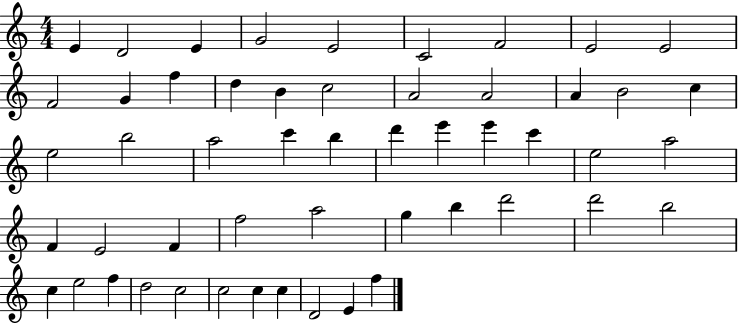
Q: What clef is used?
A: treble